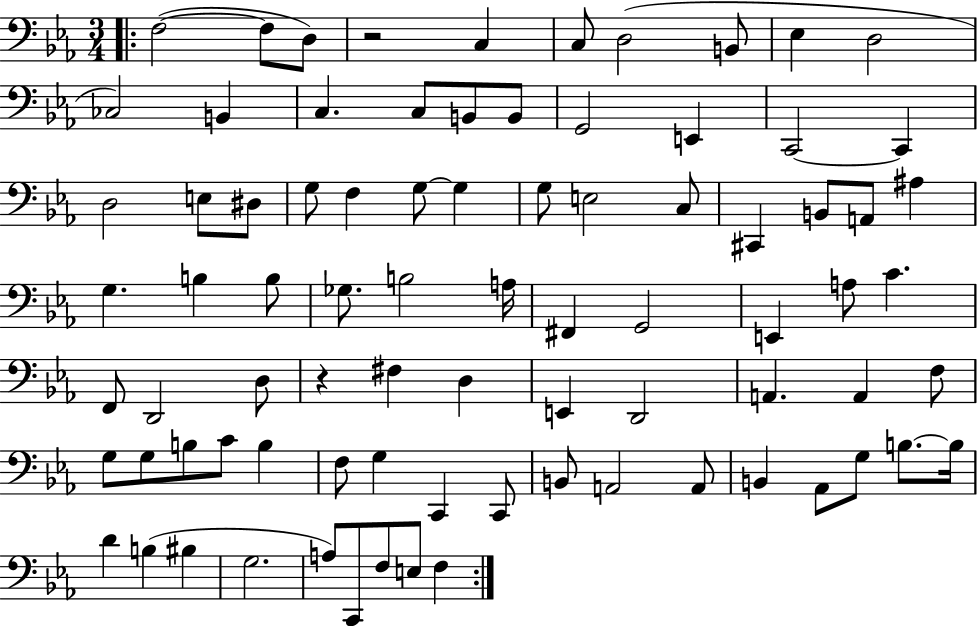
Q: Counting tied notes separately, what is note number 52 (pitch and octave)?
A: A2